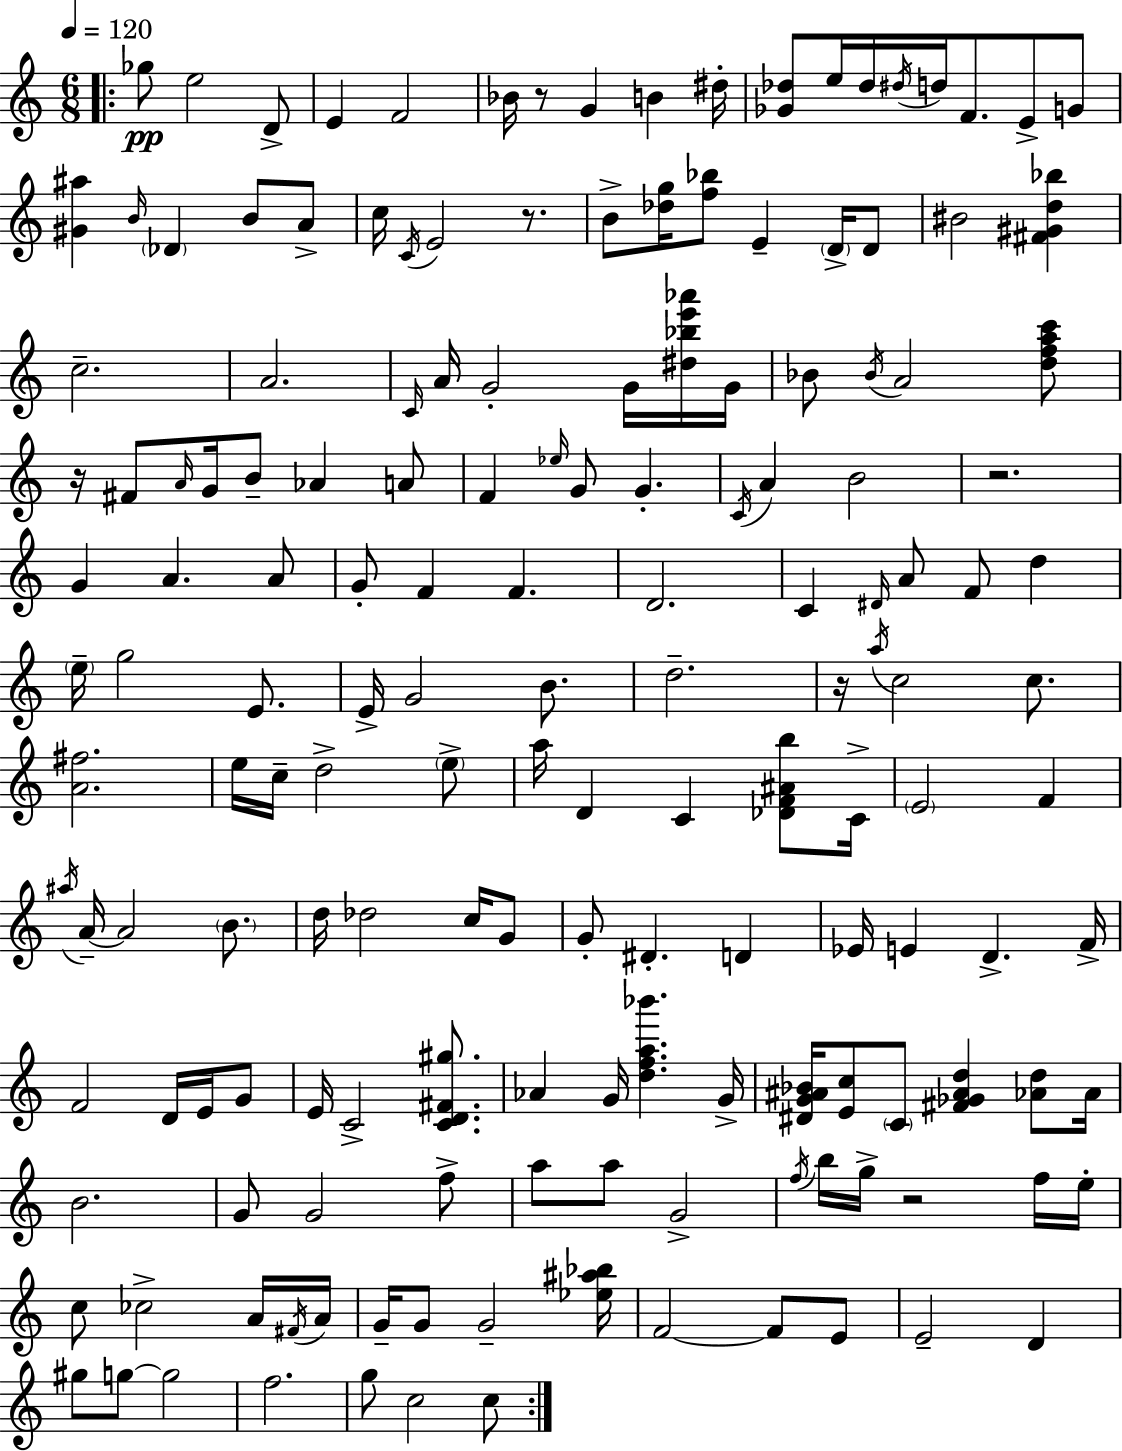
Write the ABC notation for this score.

X:1
T:
M:6/8
L:1/8
Q:1/4=120
K:C
|: !pp!_g e4 !accent!D | E2 F4 | _B/2 z G2 =B2 .^d/2 | [_G_d] e/2 _d/2 {/^d/2} =d/2 F3/2 !accent!E =G |
[^G^a]2 {B/2} _D2 B !accent!=A | c/2 {/C/2} E4 z3/2 | !accent!B [_dg]/2 [f_b] !tenuto!E2 !accent!=D/2 =D | ^B4 [^F^Gd_b]2 |
!tenuto!c6 | A6 | {C/2} A/2 .G4 G/2 [^d_be'_a']/2 G/2 | _B {/_B/2} A4 [dfac'] |
z/2 ^F {A/2} G/2 !tenuto!B _A2 =A | F2 {_e/2} G .G3 | {/C/2} A2 B4 | z6 |
G2 A3 A | .G F2 F3 | D6 | C2 {^D/2} A F =d2 |
!tenuto!e/2 g4 E3/2 | !accent!E/2 G4 B3/2 | !tenuto!d6 | z/2 {/a/2} c4 c3/2 |
[A^f]6 | e/2 !tenuto!c/2 !accent!d4 !accent!e | a/2 D2 C2 [_DF^Ab] !accent!C/2 | E4 F2 |
{/^a/2} !tenuto!=A/2- =A4 B3/2 | d/2 _d4 c/2 G | .G .^D3 =D2 | _E/2 =E2 !accent!D3 !accent!F/2 |
F4 D/2 E/2 G | E/2 !accent!C4 [CD^F^g]3/2 | _A2 G/2 [df=a_b']3 !accent!G/2 | [^DG^A_B]/2 [Ec] C [^F_G^A=d]2 [_A=d] _A/2 |
B6 | G G4 !accent!f | a a !accent!G4 | {/f/2} b/2 !accent!g/2 z4 f/2 .e/2 |
c !accent!_c4 A/2 {/^F/2} A/2 | !tenuto!G/2 G !tenuto!G4 [_e^a_b]/2 | F4- F E | !tenuto!E4 D2 |
^g =g- =g4 | f6 | g c4 c :|